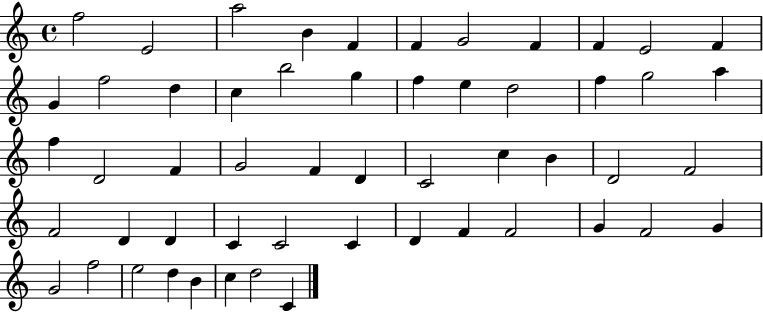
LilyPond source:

{
  \clef treble
  \time 4/4
  \defaultTimeSignature
  \key c \major
  f''2 e'2 | a''2 b'4 f'4 | f'4 g'2 f'4 | f'4 e'2 f'4 | \break g'4 f''2 d''4 | c''4 b''2 g''4 | f''4 e''4 d''2 | f''4 g''2 a''4 | \break f''4 d'2 f'4 | g'2 f'4 d'4 | c'2 c''4 b'4 | d'2 f'2 | \break f'2 d'4 d'4 | c'4 c'2 c'4 | d'4 f'4 f'2 | g'4 f'2 g'4 | \break g'2 f''2 | e''2 d''4 b'4 | c''4 d''2 c'4 | \bar "|."
}